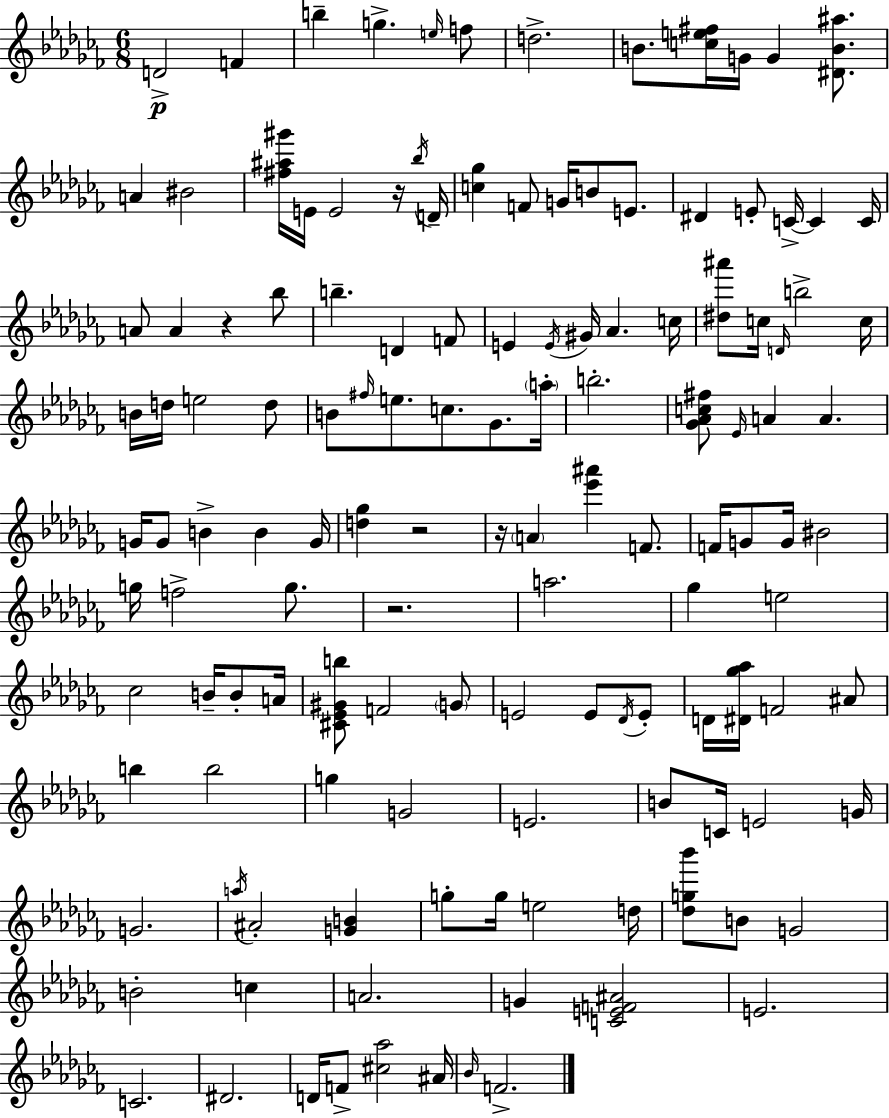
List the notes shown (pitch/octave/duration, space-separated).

D4/h F4/q B5/q G5/q. {E5/s} F5/e D5/h. B4/e. [C5,E5,F#5]/s G4/s G4/q [D#4,B4,A#5]/e. A4/q B#4/h [F#5,A#5,G#6]/s E4/s E4/h R/s {Bb5/s} D4/s [C5,Gb5]/q F4/e G4/s B4/e E4/e. D#4/q E4/e C4/s C4/q C4/s A4/e A4/q R/q Bb5/e B5/q. D4/q F4/e E4/q {E4/s} G#4/s Ab4/q. C5/s [D#5,A#6]/e C5/s {D4/s} B5/h C5/s B4/s D5/s E5/h D5/e B4/e {F#5/s} E5/e. C5/e. Gb4/e. A5/s B5/h. [Gb4,Ab4,C5,F#5]/e {Eb4/s} A4/q A4/q. G4/s G4/e B4/q B4/q G4/s [D5,Gb5]/q R/h R/s A4/q [Eb6,A#6]/q F4/e. F4/s G4/e G4/s B#4/h G5/s F5/h G5/e. R/h. A5/h. Gb5/q E5/h Cb5/h B4/s B4/e A4/s [C#4,Eb4,G#4,B5]/e F4/h G4/e E4/h E4/e {Db4/s} E4/e D4/s [D#4,Gb5,Ab5]/s F4/h A#4/e B5/q B5/h G5/q G4/h E4/h. B4/e C4/s E4/h G4/s G4/h. {A5/s} A#4/h [G4,B4]/q G5/e G5/s E5/h D5/s [Db5,G5,Bb6]/e B4/e G4/h B4/h C5/q A4/h. G4/q [C4,E4,F4,A#4]/h E4/h. C4/h. D#4/h. D4/s F4/e [C#5,Ab5]/h A#4/s {Bb4/s} F4/h.